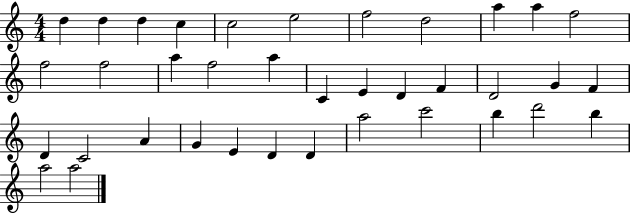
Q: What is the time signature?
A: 4/4